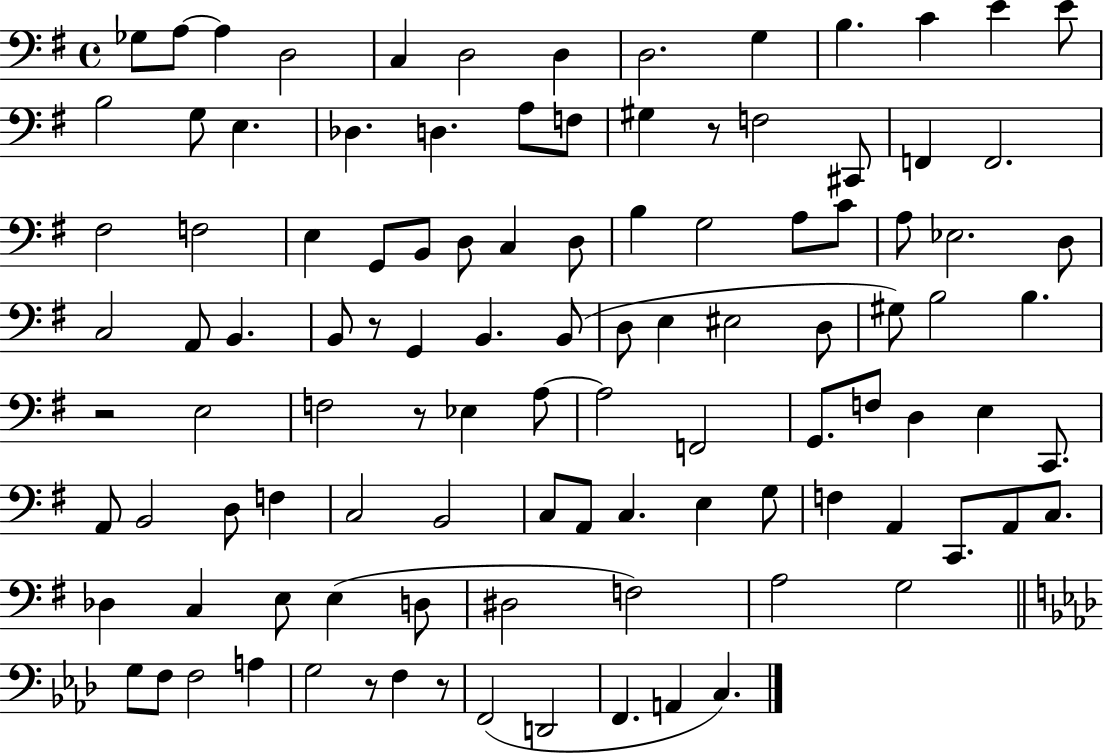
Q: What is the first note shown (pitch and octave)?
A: Gb3